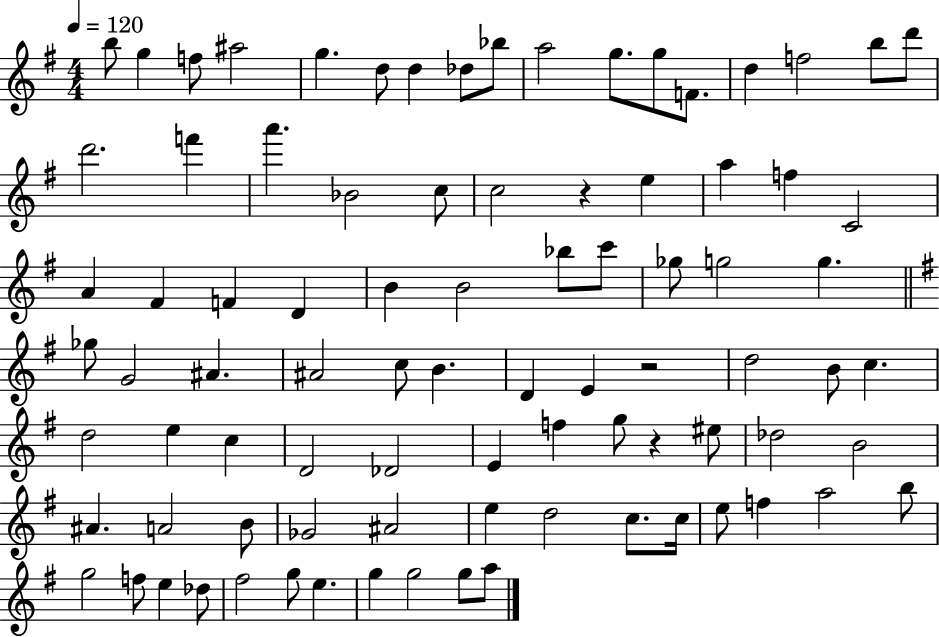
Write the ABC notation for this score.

X:1
T:
M:4/4
L:1/8
Q:1/4=120
K:G
b g2 =f ^a4 | g3 d d2 _d _b | a4 g3/2 g =F3/2 | d2 =f4 b d' |
d'6 =f'2 | a'3 _B4 c | c4 z2 e2 | a2 =f2 C4 |
A2 F2 =F2 D2 | B2 B4 _b c' | _g =g4 =g3 ||
K:G
_g =G4 ^A3 | ^A4 c B3 | D2 E2 z4 | d4 B c3 |
d4 e2 c2 | D4 _D4 | E2 =f2 g z2 ^e | _d4 B4 |
^A3 =A4 B | _G4 ^A4 | e2 d4 c3/2 c/2 | e =f2 a4 b |
g4 =f e2 _d | f4 g e3 | g2 g4 g a |]